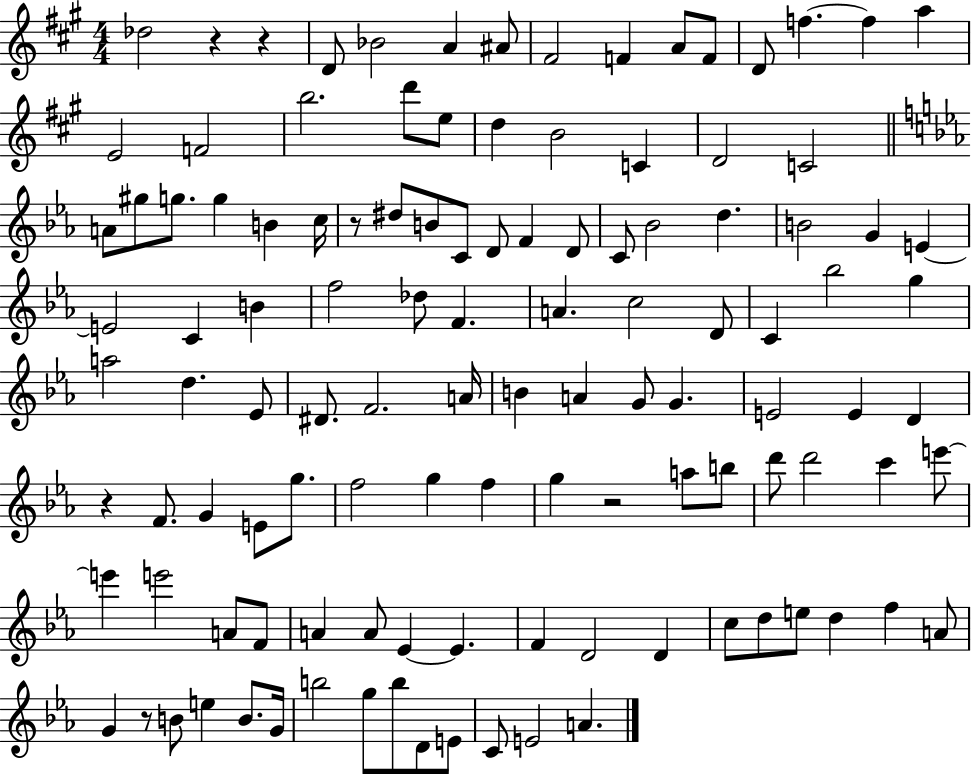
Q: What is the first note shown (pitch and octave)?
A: Db5